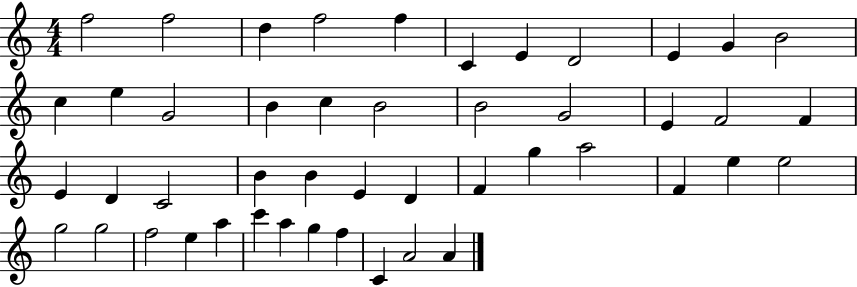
F5/h F5/h D5/q F5/h F5/q C4/q E4/q D4/h E4/q G4/q B4/h C5/q E5/q G4/h B4/q C5/q B4/h B4/h G4/h E4/q F4/h F4/q E4/q D4/q C4/h B4/q B4/q E4/q D4/q F4/q G5/q A5/h F4/q E5/q E5/h G5/h G5/h F5/h E5/q A5/q C6/q A5/q G5/q F5/q C4/q A4/h A4/q